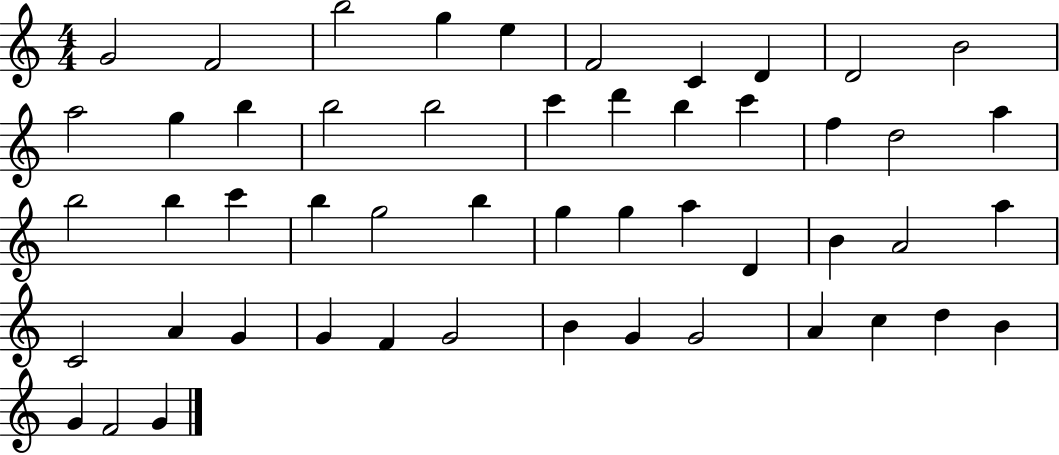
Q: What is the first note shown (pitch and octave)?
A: G4